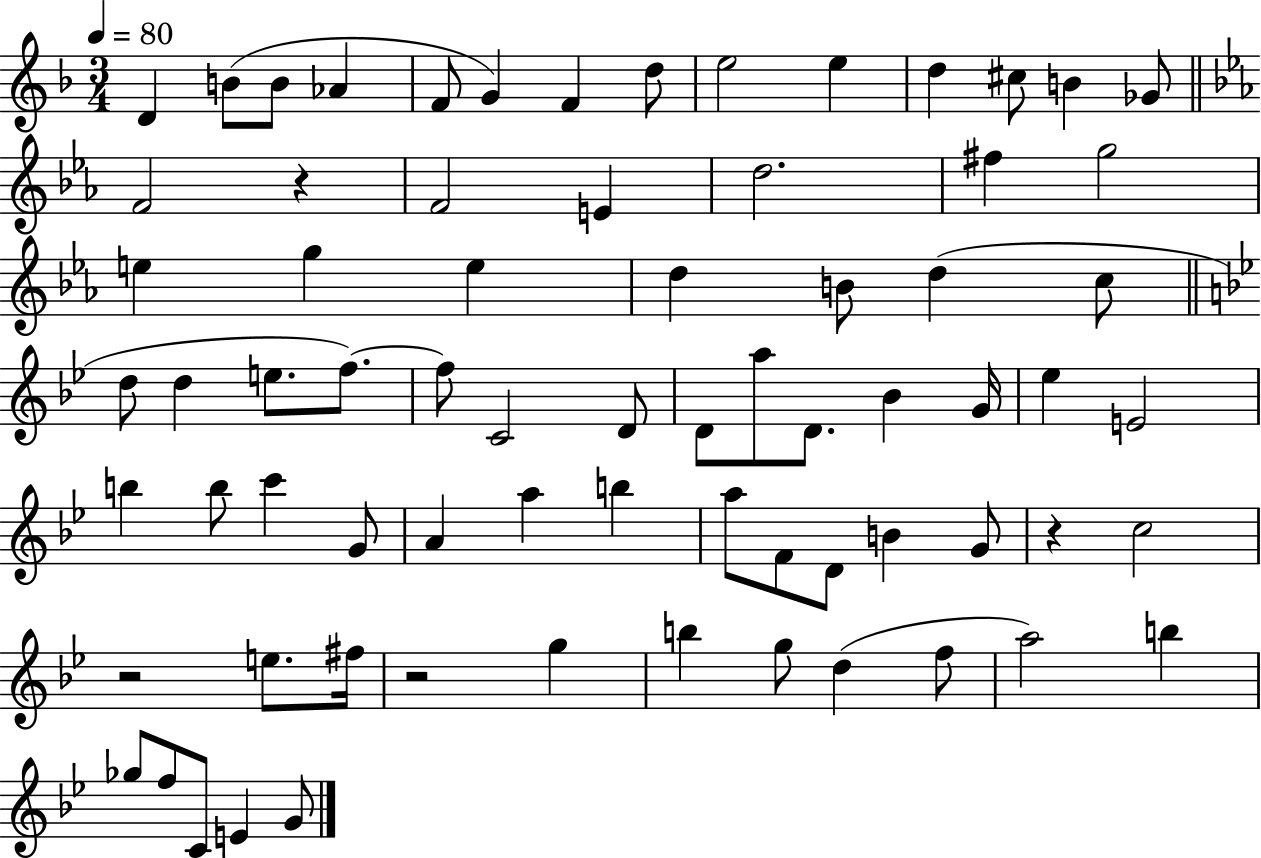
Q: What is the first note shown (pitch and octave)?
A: D4